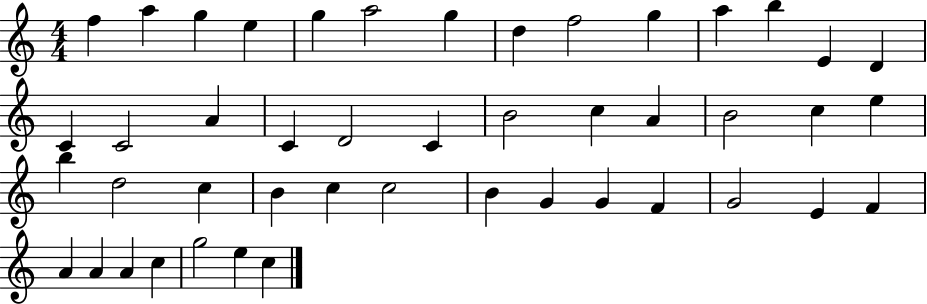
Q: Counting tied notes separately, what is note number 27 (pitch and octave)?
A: B5